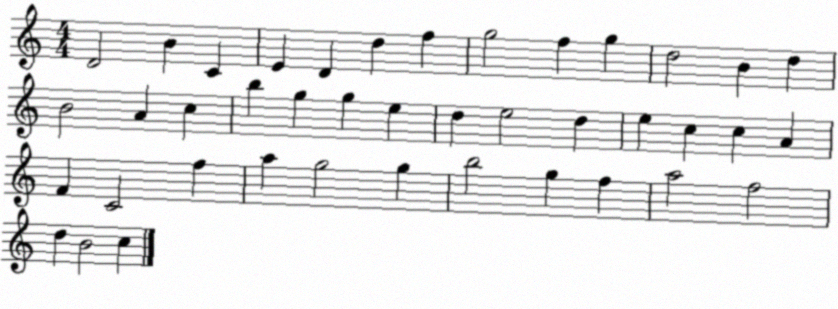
X:1
T:
M:4/4
L:1/8
K:C
D4 B2 C2 | E2 D2 d2 f2 | g4 f2 g2 | d4 B2 d2 |
B4 A2 c2 | b2 g2 g2 e2 | d2 e4 d2 | e2 c2 c2 A2 |
F2 C4 f2 | a2 g4 g2 | b4 g2 f2 | a4 f4 |
d2 B4 c2 |]